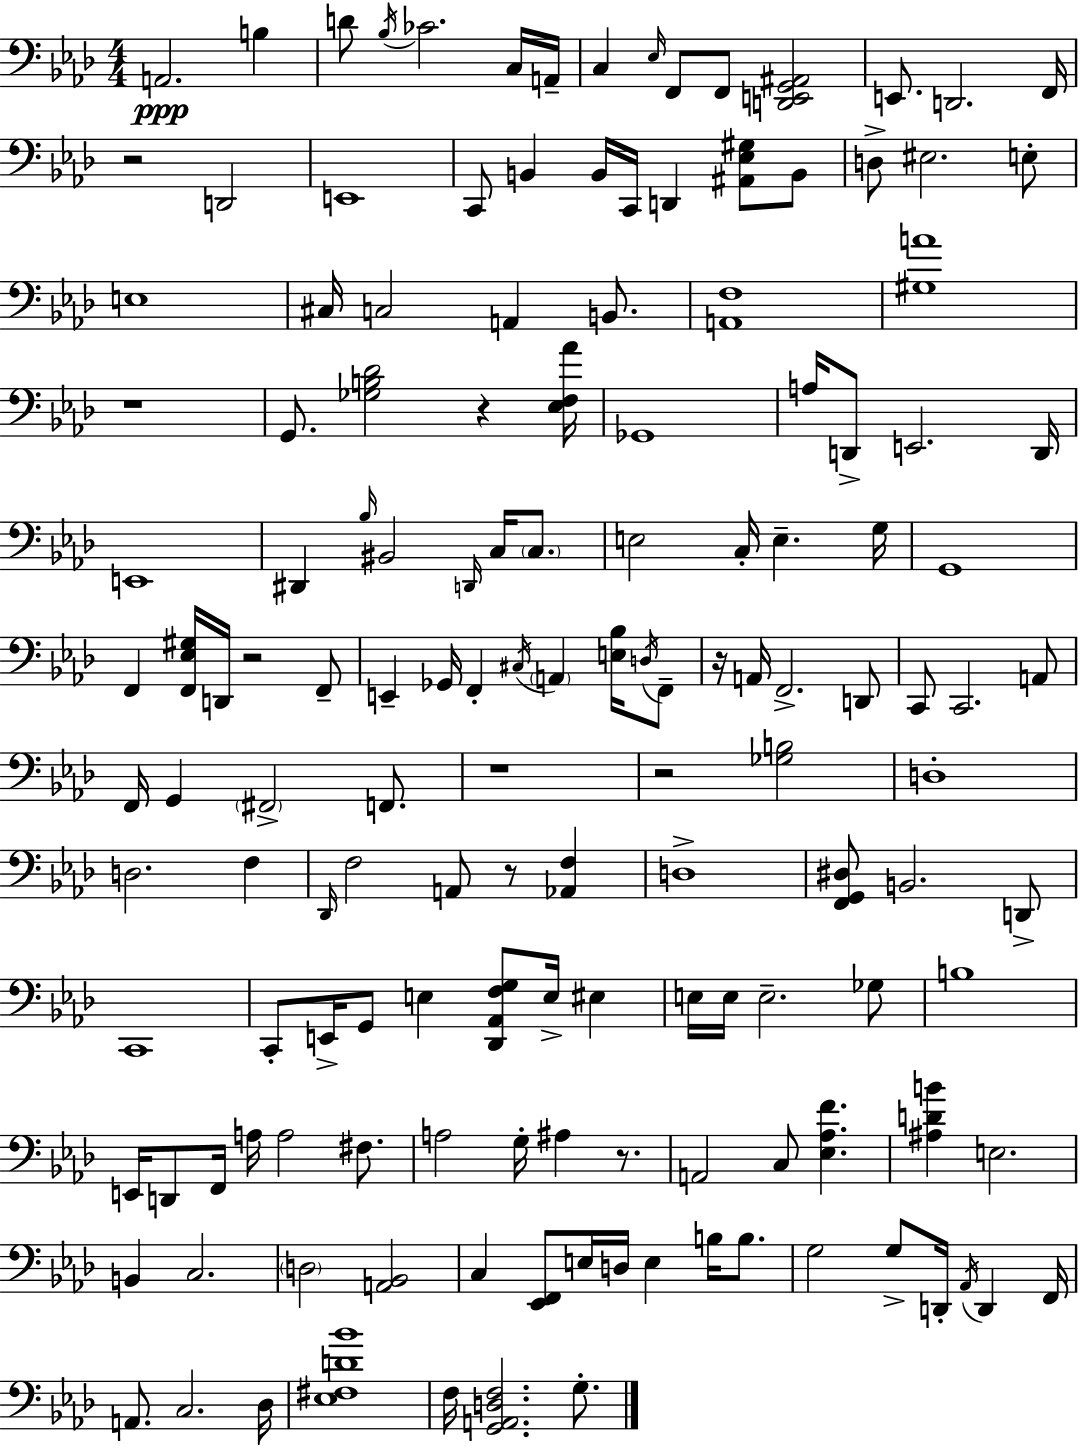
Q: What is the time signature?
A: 4/4